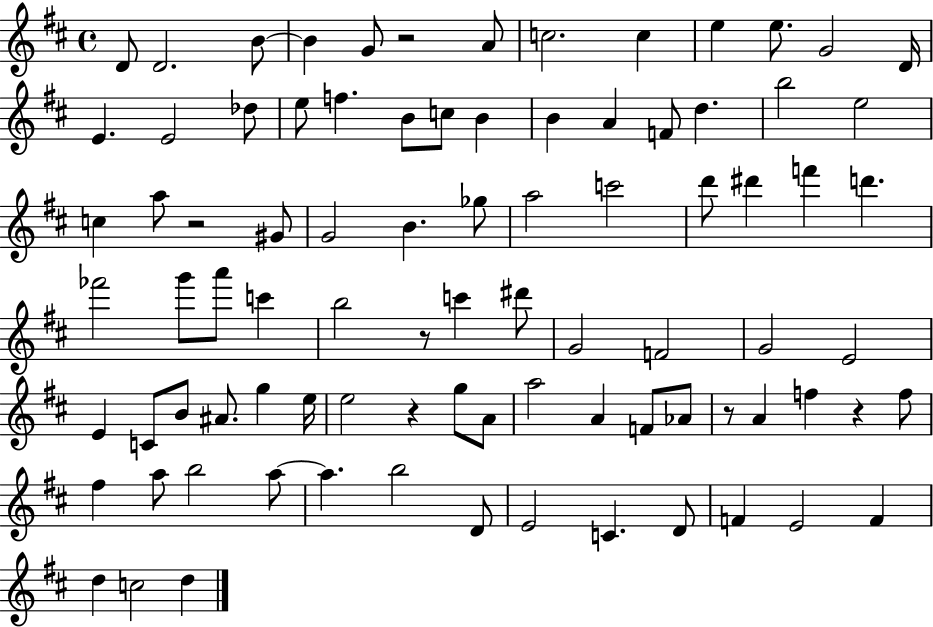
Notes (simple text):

D4/e D4/h. B4/e B4/q G4/e R/h A4/e C5/h. C5/q E5/q E5/e. G4/h D4/s E4/q. E4/h Db5/e E5/e F5/q. B4/e C5/e B4/q B4/q A4/q F4/e D5/q. B5/h E5/h C5/q A5/e R/h G#4/e G4/h B4/q. Gb5/e A5/h C6/h D6/e D#6/q F6/q D6/q. Fb6/h G6/e A6/e C6/q B5/h R/e C6/q D#6/e G4/h F4/h G4/h E4/h E4/q C4/e B4/e A#4/e. G5/q E5/s E5/h R/q G5/e A4/e A5/h A4/q F4/e Ab4/e R/e A4/q F5/q R/q F5/e F#5/q A5/e B5/h A5/e A5/q. B5/h D4/e E4/h C4/q. D4/e F4/q E4/h F4/q D5/q C5/h D5/q